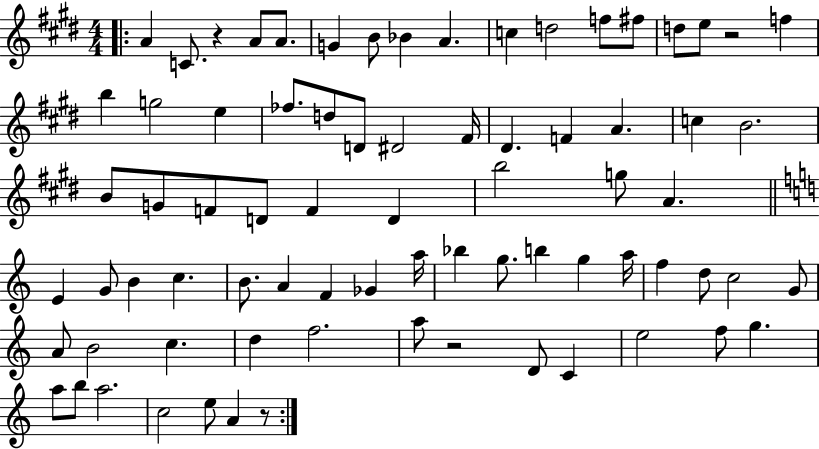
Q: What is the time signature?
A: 4/4